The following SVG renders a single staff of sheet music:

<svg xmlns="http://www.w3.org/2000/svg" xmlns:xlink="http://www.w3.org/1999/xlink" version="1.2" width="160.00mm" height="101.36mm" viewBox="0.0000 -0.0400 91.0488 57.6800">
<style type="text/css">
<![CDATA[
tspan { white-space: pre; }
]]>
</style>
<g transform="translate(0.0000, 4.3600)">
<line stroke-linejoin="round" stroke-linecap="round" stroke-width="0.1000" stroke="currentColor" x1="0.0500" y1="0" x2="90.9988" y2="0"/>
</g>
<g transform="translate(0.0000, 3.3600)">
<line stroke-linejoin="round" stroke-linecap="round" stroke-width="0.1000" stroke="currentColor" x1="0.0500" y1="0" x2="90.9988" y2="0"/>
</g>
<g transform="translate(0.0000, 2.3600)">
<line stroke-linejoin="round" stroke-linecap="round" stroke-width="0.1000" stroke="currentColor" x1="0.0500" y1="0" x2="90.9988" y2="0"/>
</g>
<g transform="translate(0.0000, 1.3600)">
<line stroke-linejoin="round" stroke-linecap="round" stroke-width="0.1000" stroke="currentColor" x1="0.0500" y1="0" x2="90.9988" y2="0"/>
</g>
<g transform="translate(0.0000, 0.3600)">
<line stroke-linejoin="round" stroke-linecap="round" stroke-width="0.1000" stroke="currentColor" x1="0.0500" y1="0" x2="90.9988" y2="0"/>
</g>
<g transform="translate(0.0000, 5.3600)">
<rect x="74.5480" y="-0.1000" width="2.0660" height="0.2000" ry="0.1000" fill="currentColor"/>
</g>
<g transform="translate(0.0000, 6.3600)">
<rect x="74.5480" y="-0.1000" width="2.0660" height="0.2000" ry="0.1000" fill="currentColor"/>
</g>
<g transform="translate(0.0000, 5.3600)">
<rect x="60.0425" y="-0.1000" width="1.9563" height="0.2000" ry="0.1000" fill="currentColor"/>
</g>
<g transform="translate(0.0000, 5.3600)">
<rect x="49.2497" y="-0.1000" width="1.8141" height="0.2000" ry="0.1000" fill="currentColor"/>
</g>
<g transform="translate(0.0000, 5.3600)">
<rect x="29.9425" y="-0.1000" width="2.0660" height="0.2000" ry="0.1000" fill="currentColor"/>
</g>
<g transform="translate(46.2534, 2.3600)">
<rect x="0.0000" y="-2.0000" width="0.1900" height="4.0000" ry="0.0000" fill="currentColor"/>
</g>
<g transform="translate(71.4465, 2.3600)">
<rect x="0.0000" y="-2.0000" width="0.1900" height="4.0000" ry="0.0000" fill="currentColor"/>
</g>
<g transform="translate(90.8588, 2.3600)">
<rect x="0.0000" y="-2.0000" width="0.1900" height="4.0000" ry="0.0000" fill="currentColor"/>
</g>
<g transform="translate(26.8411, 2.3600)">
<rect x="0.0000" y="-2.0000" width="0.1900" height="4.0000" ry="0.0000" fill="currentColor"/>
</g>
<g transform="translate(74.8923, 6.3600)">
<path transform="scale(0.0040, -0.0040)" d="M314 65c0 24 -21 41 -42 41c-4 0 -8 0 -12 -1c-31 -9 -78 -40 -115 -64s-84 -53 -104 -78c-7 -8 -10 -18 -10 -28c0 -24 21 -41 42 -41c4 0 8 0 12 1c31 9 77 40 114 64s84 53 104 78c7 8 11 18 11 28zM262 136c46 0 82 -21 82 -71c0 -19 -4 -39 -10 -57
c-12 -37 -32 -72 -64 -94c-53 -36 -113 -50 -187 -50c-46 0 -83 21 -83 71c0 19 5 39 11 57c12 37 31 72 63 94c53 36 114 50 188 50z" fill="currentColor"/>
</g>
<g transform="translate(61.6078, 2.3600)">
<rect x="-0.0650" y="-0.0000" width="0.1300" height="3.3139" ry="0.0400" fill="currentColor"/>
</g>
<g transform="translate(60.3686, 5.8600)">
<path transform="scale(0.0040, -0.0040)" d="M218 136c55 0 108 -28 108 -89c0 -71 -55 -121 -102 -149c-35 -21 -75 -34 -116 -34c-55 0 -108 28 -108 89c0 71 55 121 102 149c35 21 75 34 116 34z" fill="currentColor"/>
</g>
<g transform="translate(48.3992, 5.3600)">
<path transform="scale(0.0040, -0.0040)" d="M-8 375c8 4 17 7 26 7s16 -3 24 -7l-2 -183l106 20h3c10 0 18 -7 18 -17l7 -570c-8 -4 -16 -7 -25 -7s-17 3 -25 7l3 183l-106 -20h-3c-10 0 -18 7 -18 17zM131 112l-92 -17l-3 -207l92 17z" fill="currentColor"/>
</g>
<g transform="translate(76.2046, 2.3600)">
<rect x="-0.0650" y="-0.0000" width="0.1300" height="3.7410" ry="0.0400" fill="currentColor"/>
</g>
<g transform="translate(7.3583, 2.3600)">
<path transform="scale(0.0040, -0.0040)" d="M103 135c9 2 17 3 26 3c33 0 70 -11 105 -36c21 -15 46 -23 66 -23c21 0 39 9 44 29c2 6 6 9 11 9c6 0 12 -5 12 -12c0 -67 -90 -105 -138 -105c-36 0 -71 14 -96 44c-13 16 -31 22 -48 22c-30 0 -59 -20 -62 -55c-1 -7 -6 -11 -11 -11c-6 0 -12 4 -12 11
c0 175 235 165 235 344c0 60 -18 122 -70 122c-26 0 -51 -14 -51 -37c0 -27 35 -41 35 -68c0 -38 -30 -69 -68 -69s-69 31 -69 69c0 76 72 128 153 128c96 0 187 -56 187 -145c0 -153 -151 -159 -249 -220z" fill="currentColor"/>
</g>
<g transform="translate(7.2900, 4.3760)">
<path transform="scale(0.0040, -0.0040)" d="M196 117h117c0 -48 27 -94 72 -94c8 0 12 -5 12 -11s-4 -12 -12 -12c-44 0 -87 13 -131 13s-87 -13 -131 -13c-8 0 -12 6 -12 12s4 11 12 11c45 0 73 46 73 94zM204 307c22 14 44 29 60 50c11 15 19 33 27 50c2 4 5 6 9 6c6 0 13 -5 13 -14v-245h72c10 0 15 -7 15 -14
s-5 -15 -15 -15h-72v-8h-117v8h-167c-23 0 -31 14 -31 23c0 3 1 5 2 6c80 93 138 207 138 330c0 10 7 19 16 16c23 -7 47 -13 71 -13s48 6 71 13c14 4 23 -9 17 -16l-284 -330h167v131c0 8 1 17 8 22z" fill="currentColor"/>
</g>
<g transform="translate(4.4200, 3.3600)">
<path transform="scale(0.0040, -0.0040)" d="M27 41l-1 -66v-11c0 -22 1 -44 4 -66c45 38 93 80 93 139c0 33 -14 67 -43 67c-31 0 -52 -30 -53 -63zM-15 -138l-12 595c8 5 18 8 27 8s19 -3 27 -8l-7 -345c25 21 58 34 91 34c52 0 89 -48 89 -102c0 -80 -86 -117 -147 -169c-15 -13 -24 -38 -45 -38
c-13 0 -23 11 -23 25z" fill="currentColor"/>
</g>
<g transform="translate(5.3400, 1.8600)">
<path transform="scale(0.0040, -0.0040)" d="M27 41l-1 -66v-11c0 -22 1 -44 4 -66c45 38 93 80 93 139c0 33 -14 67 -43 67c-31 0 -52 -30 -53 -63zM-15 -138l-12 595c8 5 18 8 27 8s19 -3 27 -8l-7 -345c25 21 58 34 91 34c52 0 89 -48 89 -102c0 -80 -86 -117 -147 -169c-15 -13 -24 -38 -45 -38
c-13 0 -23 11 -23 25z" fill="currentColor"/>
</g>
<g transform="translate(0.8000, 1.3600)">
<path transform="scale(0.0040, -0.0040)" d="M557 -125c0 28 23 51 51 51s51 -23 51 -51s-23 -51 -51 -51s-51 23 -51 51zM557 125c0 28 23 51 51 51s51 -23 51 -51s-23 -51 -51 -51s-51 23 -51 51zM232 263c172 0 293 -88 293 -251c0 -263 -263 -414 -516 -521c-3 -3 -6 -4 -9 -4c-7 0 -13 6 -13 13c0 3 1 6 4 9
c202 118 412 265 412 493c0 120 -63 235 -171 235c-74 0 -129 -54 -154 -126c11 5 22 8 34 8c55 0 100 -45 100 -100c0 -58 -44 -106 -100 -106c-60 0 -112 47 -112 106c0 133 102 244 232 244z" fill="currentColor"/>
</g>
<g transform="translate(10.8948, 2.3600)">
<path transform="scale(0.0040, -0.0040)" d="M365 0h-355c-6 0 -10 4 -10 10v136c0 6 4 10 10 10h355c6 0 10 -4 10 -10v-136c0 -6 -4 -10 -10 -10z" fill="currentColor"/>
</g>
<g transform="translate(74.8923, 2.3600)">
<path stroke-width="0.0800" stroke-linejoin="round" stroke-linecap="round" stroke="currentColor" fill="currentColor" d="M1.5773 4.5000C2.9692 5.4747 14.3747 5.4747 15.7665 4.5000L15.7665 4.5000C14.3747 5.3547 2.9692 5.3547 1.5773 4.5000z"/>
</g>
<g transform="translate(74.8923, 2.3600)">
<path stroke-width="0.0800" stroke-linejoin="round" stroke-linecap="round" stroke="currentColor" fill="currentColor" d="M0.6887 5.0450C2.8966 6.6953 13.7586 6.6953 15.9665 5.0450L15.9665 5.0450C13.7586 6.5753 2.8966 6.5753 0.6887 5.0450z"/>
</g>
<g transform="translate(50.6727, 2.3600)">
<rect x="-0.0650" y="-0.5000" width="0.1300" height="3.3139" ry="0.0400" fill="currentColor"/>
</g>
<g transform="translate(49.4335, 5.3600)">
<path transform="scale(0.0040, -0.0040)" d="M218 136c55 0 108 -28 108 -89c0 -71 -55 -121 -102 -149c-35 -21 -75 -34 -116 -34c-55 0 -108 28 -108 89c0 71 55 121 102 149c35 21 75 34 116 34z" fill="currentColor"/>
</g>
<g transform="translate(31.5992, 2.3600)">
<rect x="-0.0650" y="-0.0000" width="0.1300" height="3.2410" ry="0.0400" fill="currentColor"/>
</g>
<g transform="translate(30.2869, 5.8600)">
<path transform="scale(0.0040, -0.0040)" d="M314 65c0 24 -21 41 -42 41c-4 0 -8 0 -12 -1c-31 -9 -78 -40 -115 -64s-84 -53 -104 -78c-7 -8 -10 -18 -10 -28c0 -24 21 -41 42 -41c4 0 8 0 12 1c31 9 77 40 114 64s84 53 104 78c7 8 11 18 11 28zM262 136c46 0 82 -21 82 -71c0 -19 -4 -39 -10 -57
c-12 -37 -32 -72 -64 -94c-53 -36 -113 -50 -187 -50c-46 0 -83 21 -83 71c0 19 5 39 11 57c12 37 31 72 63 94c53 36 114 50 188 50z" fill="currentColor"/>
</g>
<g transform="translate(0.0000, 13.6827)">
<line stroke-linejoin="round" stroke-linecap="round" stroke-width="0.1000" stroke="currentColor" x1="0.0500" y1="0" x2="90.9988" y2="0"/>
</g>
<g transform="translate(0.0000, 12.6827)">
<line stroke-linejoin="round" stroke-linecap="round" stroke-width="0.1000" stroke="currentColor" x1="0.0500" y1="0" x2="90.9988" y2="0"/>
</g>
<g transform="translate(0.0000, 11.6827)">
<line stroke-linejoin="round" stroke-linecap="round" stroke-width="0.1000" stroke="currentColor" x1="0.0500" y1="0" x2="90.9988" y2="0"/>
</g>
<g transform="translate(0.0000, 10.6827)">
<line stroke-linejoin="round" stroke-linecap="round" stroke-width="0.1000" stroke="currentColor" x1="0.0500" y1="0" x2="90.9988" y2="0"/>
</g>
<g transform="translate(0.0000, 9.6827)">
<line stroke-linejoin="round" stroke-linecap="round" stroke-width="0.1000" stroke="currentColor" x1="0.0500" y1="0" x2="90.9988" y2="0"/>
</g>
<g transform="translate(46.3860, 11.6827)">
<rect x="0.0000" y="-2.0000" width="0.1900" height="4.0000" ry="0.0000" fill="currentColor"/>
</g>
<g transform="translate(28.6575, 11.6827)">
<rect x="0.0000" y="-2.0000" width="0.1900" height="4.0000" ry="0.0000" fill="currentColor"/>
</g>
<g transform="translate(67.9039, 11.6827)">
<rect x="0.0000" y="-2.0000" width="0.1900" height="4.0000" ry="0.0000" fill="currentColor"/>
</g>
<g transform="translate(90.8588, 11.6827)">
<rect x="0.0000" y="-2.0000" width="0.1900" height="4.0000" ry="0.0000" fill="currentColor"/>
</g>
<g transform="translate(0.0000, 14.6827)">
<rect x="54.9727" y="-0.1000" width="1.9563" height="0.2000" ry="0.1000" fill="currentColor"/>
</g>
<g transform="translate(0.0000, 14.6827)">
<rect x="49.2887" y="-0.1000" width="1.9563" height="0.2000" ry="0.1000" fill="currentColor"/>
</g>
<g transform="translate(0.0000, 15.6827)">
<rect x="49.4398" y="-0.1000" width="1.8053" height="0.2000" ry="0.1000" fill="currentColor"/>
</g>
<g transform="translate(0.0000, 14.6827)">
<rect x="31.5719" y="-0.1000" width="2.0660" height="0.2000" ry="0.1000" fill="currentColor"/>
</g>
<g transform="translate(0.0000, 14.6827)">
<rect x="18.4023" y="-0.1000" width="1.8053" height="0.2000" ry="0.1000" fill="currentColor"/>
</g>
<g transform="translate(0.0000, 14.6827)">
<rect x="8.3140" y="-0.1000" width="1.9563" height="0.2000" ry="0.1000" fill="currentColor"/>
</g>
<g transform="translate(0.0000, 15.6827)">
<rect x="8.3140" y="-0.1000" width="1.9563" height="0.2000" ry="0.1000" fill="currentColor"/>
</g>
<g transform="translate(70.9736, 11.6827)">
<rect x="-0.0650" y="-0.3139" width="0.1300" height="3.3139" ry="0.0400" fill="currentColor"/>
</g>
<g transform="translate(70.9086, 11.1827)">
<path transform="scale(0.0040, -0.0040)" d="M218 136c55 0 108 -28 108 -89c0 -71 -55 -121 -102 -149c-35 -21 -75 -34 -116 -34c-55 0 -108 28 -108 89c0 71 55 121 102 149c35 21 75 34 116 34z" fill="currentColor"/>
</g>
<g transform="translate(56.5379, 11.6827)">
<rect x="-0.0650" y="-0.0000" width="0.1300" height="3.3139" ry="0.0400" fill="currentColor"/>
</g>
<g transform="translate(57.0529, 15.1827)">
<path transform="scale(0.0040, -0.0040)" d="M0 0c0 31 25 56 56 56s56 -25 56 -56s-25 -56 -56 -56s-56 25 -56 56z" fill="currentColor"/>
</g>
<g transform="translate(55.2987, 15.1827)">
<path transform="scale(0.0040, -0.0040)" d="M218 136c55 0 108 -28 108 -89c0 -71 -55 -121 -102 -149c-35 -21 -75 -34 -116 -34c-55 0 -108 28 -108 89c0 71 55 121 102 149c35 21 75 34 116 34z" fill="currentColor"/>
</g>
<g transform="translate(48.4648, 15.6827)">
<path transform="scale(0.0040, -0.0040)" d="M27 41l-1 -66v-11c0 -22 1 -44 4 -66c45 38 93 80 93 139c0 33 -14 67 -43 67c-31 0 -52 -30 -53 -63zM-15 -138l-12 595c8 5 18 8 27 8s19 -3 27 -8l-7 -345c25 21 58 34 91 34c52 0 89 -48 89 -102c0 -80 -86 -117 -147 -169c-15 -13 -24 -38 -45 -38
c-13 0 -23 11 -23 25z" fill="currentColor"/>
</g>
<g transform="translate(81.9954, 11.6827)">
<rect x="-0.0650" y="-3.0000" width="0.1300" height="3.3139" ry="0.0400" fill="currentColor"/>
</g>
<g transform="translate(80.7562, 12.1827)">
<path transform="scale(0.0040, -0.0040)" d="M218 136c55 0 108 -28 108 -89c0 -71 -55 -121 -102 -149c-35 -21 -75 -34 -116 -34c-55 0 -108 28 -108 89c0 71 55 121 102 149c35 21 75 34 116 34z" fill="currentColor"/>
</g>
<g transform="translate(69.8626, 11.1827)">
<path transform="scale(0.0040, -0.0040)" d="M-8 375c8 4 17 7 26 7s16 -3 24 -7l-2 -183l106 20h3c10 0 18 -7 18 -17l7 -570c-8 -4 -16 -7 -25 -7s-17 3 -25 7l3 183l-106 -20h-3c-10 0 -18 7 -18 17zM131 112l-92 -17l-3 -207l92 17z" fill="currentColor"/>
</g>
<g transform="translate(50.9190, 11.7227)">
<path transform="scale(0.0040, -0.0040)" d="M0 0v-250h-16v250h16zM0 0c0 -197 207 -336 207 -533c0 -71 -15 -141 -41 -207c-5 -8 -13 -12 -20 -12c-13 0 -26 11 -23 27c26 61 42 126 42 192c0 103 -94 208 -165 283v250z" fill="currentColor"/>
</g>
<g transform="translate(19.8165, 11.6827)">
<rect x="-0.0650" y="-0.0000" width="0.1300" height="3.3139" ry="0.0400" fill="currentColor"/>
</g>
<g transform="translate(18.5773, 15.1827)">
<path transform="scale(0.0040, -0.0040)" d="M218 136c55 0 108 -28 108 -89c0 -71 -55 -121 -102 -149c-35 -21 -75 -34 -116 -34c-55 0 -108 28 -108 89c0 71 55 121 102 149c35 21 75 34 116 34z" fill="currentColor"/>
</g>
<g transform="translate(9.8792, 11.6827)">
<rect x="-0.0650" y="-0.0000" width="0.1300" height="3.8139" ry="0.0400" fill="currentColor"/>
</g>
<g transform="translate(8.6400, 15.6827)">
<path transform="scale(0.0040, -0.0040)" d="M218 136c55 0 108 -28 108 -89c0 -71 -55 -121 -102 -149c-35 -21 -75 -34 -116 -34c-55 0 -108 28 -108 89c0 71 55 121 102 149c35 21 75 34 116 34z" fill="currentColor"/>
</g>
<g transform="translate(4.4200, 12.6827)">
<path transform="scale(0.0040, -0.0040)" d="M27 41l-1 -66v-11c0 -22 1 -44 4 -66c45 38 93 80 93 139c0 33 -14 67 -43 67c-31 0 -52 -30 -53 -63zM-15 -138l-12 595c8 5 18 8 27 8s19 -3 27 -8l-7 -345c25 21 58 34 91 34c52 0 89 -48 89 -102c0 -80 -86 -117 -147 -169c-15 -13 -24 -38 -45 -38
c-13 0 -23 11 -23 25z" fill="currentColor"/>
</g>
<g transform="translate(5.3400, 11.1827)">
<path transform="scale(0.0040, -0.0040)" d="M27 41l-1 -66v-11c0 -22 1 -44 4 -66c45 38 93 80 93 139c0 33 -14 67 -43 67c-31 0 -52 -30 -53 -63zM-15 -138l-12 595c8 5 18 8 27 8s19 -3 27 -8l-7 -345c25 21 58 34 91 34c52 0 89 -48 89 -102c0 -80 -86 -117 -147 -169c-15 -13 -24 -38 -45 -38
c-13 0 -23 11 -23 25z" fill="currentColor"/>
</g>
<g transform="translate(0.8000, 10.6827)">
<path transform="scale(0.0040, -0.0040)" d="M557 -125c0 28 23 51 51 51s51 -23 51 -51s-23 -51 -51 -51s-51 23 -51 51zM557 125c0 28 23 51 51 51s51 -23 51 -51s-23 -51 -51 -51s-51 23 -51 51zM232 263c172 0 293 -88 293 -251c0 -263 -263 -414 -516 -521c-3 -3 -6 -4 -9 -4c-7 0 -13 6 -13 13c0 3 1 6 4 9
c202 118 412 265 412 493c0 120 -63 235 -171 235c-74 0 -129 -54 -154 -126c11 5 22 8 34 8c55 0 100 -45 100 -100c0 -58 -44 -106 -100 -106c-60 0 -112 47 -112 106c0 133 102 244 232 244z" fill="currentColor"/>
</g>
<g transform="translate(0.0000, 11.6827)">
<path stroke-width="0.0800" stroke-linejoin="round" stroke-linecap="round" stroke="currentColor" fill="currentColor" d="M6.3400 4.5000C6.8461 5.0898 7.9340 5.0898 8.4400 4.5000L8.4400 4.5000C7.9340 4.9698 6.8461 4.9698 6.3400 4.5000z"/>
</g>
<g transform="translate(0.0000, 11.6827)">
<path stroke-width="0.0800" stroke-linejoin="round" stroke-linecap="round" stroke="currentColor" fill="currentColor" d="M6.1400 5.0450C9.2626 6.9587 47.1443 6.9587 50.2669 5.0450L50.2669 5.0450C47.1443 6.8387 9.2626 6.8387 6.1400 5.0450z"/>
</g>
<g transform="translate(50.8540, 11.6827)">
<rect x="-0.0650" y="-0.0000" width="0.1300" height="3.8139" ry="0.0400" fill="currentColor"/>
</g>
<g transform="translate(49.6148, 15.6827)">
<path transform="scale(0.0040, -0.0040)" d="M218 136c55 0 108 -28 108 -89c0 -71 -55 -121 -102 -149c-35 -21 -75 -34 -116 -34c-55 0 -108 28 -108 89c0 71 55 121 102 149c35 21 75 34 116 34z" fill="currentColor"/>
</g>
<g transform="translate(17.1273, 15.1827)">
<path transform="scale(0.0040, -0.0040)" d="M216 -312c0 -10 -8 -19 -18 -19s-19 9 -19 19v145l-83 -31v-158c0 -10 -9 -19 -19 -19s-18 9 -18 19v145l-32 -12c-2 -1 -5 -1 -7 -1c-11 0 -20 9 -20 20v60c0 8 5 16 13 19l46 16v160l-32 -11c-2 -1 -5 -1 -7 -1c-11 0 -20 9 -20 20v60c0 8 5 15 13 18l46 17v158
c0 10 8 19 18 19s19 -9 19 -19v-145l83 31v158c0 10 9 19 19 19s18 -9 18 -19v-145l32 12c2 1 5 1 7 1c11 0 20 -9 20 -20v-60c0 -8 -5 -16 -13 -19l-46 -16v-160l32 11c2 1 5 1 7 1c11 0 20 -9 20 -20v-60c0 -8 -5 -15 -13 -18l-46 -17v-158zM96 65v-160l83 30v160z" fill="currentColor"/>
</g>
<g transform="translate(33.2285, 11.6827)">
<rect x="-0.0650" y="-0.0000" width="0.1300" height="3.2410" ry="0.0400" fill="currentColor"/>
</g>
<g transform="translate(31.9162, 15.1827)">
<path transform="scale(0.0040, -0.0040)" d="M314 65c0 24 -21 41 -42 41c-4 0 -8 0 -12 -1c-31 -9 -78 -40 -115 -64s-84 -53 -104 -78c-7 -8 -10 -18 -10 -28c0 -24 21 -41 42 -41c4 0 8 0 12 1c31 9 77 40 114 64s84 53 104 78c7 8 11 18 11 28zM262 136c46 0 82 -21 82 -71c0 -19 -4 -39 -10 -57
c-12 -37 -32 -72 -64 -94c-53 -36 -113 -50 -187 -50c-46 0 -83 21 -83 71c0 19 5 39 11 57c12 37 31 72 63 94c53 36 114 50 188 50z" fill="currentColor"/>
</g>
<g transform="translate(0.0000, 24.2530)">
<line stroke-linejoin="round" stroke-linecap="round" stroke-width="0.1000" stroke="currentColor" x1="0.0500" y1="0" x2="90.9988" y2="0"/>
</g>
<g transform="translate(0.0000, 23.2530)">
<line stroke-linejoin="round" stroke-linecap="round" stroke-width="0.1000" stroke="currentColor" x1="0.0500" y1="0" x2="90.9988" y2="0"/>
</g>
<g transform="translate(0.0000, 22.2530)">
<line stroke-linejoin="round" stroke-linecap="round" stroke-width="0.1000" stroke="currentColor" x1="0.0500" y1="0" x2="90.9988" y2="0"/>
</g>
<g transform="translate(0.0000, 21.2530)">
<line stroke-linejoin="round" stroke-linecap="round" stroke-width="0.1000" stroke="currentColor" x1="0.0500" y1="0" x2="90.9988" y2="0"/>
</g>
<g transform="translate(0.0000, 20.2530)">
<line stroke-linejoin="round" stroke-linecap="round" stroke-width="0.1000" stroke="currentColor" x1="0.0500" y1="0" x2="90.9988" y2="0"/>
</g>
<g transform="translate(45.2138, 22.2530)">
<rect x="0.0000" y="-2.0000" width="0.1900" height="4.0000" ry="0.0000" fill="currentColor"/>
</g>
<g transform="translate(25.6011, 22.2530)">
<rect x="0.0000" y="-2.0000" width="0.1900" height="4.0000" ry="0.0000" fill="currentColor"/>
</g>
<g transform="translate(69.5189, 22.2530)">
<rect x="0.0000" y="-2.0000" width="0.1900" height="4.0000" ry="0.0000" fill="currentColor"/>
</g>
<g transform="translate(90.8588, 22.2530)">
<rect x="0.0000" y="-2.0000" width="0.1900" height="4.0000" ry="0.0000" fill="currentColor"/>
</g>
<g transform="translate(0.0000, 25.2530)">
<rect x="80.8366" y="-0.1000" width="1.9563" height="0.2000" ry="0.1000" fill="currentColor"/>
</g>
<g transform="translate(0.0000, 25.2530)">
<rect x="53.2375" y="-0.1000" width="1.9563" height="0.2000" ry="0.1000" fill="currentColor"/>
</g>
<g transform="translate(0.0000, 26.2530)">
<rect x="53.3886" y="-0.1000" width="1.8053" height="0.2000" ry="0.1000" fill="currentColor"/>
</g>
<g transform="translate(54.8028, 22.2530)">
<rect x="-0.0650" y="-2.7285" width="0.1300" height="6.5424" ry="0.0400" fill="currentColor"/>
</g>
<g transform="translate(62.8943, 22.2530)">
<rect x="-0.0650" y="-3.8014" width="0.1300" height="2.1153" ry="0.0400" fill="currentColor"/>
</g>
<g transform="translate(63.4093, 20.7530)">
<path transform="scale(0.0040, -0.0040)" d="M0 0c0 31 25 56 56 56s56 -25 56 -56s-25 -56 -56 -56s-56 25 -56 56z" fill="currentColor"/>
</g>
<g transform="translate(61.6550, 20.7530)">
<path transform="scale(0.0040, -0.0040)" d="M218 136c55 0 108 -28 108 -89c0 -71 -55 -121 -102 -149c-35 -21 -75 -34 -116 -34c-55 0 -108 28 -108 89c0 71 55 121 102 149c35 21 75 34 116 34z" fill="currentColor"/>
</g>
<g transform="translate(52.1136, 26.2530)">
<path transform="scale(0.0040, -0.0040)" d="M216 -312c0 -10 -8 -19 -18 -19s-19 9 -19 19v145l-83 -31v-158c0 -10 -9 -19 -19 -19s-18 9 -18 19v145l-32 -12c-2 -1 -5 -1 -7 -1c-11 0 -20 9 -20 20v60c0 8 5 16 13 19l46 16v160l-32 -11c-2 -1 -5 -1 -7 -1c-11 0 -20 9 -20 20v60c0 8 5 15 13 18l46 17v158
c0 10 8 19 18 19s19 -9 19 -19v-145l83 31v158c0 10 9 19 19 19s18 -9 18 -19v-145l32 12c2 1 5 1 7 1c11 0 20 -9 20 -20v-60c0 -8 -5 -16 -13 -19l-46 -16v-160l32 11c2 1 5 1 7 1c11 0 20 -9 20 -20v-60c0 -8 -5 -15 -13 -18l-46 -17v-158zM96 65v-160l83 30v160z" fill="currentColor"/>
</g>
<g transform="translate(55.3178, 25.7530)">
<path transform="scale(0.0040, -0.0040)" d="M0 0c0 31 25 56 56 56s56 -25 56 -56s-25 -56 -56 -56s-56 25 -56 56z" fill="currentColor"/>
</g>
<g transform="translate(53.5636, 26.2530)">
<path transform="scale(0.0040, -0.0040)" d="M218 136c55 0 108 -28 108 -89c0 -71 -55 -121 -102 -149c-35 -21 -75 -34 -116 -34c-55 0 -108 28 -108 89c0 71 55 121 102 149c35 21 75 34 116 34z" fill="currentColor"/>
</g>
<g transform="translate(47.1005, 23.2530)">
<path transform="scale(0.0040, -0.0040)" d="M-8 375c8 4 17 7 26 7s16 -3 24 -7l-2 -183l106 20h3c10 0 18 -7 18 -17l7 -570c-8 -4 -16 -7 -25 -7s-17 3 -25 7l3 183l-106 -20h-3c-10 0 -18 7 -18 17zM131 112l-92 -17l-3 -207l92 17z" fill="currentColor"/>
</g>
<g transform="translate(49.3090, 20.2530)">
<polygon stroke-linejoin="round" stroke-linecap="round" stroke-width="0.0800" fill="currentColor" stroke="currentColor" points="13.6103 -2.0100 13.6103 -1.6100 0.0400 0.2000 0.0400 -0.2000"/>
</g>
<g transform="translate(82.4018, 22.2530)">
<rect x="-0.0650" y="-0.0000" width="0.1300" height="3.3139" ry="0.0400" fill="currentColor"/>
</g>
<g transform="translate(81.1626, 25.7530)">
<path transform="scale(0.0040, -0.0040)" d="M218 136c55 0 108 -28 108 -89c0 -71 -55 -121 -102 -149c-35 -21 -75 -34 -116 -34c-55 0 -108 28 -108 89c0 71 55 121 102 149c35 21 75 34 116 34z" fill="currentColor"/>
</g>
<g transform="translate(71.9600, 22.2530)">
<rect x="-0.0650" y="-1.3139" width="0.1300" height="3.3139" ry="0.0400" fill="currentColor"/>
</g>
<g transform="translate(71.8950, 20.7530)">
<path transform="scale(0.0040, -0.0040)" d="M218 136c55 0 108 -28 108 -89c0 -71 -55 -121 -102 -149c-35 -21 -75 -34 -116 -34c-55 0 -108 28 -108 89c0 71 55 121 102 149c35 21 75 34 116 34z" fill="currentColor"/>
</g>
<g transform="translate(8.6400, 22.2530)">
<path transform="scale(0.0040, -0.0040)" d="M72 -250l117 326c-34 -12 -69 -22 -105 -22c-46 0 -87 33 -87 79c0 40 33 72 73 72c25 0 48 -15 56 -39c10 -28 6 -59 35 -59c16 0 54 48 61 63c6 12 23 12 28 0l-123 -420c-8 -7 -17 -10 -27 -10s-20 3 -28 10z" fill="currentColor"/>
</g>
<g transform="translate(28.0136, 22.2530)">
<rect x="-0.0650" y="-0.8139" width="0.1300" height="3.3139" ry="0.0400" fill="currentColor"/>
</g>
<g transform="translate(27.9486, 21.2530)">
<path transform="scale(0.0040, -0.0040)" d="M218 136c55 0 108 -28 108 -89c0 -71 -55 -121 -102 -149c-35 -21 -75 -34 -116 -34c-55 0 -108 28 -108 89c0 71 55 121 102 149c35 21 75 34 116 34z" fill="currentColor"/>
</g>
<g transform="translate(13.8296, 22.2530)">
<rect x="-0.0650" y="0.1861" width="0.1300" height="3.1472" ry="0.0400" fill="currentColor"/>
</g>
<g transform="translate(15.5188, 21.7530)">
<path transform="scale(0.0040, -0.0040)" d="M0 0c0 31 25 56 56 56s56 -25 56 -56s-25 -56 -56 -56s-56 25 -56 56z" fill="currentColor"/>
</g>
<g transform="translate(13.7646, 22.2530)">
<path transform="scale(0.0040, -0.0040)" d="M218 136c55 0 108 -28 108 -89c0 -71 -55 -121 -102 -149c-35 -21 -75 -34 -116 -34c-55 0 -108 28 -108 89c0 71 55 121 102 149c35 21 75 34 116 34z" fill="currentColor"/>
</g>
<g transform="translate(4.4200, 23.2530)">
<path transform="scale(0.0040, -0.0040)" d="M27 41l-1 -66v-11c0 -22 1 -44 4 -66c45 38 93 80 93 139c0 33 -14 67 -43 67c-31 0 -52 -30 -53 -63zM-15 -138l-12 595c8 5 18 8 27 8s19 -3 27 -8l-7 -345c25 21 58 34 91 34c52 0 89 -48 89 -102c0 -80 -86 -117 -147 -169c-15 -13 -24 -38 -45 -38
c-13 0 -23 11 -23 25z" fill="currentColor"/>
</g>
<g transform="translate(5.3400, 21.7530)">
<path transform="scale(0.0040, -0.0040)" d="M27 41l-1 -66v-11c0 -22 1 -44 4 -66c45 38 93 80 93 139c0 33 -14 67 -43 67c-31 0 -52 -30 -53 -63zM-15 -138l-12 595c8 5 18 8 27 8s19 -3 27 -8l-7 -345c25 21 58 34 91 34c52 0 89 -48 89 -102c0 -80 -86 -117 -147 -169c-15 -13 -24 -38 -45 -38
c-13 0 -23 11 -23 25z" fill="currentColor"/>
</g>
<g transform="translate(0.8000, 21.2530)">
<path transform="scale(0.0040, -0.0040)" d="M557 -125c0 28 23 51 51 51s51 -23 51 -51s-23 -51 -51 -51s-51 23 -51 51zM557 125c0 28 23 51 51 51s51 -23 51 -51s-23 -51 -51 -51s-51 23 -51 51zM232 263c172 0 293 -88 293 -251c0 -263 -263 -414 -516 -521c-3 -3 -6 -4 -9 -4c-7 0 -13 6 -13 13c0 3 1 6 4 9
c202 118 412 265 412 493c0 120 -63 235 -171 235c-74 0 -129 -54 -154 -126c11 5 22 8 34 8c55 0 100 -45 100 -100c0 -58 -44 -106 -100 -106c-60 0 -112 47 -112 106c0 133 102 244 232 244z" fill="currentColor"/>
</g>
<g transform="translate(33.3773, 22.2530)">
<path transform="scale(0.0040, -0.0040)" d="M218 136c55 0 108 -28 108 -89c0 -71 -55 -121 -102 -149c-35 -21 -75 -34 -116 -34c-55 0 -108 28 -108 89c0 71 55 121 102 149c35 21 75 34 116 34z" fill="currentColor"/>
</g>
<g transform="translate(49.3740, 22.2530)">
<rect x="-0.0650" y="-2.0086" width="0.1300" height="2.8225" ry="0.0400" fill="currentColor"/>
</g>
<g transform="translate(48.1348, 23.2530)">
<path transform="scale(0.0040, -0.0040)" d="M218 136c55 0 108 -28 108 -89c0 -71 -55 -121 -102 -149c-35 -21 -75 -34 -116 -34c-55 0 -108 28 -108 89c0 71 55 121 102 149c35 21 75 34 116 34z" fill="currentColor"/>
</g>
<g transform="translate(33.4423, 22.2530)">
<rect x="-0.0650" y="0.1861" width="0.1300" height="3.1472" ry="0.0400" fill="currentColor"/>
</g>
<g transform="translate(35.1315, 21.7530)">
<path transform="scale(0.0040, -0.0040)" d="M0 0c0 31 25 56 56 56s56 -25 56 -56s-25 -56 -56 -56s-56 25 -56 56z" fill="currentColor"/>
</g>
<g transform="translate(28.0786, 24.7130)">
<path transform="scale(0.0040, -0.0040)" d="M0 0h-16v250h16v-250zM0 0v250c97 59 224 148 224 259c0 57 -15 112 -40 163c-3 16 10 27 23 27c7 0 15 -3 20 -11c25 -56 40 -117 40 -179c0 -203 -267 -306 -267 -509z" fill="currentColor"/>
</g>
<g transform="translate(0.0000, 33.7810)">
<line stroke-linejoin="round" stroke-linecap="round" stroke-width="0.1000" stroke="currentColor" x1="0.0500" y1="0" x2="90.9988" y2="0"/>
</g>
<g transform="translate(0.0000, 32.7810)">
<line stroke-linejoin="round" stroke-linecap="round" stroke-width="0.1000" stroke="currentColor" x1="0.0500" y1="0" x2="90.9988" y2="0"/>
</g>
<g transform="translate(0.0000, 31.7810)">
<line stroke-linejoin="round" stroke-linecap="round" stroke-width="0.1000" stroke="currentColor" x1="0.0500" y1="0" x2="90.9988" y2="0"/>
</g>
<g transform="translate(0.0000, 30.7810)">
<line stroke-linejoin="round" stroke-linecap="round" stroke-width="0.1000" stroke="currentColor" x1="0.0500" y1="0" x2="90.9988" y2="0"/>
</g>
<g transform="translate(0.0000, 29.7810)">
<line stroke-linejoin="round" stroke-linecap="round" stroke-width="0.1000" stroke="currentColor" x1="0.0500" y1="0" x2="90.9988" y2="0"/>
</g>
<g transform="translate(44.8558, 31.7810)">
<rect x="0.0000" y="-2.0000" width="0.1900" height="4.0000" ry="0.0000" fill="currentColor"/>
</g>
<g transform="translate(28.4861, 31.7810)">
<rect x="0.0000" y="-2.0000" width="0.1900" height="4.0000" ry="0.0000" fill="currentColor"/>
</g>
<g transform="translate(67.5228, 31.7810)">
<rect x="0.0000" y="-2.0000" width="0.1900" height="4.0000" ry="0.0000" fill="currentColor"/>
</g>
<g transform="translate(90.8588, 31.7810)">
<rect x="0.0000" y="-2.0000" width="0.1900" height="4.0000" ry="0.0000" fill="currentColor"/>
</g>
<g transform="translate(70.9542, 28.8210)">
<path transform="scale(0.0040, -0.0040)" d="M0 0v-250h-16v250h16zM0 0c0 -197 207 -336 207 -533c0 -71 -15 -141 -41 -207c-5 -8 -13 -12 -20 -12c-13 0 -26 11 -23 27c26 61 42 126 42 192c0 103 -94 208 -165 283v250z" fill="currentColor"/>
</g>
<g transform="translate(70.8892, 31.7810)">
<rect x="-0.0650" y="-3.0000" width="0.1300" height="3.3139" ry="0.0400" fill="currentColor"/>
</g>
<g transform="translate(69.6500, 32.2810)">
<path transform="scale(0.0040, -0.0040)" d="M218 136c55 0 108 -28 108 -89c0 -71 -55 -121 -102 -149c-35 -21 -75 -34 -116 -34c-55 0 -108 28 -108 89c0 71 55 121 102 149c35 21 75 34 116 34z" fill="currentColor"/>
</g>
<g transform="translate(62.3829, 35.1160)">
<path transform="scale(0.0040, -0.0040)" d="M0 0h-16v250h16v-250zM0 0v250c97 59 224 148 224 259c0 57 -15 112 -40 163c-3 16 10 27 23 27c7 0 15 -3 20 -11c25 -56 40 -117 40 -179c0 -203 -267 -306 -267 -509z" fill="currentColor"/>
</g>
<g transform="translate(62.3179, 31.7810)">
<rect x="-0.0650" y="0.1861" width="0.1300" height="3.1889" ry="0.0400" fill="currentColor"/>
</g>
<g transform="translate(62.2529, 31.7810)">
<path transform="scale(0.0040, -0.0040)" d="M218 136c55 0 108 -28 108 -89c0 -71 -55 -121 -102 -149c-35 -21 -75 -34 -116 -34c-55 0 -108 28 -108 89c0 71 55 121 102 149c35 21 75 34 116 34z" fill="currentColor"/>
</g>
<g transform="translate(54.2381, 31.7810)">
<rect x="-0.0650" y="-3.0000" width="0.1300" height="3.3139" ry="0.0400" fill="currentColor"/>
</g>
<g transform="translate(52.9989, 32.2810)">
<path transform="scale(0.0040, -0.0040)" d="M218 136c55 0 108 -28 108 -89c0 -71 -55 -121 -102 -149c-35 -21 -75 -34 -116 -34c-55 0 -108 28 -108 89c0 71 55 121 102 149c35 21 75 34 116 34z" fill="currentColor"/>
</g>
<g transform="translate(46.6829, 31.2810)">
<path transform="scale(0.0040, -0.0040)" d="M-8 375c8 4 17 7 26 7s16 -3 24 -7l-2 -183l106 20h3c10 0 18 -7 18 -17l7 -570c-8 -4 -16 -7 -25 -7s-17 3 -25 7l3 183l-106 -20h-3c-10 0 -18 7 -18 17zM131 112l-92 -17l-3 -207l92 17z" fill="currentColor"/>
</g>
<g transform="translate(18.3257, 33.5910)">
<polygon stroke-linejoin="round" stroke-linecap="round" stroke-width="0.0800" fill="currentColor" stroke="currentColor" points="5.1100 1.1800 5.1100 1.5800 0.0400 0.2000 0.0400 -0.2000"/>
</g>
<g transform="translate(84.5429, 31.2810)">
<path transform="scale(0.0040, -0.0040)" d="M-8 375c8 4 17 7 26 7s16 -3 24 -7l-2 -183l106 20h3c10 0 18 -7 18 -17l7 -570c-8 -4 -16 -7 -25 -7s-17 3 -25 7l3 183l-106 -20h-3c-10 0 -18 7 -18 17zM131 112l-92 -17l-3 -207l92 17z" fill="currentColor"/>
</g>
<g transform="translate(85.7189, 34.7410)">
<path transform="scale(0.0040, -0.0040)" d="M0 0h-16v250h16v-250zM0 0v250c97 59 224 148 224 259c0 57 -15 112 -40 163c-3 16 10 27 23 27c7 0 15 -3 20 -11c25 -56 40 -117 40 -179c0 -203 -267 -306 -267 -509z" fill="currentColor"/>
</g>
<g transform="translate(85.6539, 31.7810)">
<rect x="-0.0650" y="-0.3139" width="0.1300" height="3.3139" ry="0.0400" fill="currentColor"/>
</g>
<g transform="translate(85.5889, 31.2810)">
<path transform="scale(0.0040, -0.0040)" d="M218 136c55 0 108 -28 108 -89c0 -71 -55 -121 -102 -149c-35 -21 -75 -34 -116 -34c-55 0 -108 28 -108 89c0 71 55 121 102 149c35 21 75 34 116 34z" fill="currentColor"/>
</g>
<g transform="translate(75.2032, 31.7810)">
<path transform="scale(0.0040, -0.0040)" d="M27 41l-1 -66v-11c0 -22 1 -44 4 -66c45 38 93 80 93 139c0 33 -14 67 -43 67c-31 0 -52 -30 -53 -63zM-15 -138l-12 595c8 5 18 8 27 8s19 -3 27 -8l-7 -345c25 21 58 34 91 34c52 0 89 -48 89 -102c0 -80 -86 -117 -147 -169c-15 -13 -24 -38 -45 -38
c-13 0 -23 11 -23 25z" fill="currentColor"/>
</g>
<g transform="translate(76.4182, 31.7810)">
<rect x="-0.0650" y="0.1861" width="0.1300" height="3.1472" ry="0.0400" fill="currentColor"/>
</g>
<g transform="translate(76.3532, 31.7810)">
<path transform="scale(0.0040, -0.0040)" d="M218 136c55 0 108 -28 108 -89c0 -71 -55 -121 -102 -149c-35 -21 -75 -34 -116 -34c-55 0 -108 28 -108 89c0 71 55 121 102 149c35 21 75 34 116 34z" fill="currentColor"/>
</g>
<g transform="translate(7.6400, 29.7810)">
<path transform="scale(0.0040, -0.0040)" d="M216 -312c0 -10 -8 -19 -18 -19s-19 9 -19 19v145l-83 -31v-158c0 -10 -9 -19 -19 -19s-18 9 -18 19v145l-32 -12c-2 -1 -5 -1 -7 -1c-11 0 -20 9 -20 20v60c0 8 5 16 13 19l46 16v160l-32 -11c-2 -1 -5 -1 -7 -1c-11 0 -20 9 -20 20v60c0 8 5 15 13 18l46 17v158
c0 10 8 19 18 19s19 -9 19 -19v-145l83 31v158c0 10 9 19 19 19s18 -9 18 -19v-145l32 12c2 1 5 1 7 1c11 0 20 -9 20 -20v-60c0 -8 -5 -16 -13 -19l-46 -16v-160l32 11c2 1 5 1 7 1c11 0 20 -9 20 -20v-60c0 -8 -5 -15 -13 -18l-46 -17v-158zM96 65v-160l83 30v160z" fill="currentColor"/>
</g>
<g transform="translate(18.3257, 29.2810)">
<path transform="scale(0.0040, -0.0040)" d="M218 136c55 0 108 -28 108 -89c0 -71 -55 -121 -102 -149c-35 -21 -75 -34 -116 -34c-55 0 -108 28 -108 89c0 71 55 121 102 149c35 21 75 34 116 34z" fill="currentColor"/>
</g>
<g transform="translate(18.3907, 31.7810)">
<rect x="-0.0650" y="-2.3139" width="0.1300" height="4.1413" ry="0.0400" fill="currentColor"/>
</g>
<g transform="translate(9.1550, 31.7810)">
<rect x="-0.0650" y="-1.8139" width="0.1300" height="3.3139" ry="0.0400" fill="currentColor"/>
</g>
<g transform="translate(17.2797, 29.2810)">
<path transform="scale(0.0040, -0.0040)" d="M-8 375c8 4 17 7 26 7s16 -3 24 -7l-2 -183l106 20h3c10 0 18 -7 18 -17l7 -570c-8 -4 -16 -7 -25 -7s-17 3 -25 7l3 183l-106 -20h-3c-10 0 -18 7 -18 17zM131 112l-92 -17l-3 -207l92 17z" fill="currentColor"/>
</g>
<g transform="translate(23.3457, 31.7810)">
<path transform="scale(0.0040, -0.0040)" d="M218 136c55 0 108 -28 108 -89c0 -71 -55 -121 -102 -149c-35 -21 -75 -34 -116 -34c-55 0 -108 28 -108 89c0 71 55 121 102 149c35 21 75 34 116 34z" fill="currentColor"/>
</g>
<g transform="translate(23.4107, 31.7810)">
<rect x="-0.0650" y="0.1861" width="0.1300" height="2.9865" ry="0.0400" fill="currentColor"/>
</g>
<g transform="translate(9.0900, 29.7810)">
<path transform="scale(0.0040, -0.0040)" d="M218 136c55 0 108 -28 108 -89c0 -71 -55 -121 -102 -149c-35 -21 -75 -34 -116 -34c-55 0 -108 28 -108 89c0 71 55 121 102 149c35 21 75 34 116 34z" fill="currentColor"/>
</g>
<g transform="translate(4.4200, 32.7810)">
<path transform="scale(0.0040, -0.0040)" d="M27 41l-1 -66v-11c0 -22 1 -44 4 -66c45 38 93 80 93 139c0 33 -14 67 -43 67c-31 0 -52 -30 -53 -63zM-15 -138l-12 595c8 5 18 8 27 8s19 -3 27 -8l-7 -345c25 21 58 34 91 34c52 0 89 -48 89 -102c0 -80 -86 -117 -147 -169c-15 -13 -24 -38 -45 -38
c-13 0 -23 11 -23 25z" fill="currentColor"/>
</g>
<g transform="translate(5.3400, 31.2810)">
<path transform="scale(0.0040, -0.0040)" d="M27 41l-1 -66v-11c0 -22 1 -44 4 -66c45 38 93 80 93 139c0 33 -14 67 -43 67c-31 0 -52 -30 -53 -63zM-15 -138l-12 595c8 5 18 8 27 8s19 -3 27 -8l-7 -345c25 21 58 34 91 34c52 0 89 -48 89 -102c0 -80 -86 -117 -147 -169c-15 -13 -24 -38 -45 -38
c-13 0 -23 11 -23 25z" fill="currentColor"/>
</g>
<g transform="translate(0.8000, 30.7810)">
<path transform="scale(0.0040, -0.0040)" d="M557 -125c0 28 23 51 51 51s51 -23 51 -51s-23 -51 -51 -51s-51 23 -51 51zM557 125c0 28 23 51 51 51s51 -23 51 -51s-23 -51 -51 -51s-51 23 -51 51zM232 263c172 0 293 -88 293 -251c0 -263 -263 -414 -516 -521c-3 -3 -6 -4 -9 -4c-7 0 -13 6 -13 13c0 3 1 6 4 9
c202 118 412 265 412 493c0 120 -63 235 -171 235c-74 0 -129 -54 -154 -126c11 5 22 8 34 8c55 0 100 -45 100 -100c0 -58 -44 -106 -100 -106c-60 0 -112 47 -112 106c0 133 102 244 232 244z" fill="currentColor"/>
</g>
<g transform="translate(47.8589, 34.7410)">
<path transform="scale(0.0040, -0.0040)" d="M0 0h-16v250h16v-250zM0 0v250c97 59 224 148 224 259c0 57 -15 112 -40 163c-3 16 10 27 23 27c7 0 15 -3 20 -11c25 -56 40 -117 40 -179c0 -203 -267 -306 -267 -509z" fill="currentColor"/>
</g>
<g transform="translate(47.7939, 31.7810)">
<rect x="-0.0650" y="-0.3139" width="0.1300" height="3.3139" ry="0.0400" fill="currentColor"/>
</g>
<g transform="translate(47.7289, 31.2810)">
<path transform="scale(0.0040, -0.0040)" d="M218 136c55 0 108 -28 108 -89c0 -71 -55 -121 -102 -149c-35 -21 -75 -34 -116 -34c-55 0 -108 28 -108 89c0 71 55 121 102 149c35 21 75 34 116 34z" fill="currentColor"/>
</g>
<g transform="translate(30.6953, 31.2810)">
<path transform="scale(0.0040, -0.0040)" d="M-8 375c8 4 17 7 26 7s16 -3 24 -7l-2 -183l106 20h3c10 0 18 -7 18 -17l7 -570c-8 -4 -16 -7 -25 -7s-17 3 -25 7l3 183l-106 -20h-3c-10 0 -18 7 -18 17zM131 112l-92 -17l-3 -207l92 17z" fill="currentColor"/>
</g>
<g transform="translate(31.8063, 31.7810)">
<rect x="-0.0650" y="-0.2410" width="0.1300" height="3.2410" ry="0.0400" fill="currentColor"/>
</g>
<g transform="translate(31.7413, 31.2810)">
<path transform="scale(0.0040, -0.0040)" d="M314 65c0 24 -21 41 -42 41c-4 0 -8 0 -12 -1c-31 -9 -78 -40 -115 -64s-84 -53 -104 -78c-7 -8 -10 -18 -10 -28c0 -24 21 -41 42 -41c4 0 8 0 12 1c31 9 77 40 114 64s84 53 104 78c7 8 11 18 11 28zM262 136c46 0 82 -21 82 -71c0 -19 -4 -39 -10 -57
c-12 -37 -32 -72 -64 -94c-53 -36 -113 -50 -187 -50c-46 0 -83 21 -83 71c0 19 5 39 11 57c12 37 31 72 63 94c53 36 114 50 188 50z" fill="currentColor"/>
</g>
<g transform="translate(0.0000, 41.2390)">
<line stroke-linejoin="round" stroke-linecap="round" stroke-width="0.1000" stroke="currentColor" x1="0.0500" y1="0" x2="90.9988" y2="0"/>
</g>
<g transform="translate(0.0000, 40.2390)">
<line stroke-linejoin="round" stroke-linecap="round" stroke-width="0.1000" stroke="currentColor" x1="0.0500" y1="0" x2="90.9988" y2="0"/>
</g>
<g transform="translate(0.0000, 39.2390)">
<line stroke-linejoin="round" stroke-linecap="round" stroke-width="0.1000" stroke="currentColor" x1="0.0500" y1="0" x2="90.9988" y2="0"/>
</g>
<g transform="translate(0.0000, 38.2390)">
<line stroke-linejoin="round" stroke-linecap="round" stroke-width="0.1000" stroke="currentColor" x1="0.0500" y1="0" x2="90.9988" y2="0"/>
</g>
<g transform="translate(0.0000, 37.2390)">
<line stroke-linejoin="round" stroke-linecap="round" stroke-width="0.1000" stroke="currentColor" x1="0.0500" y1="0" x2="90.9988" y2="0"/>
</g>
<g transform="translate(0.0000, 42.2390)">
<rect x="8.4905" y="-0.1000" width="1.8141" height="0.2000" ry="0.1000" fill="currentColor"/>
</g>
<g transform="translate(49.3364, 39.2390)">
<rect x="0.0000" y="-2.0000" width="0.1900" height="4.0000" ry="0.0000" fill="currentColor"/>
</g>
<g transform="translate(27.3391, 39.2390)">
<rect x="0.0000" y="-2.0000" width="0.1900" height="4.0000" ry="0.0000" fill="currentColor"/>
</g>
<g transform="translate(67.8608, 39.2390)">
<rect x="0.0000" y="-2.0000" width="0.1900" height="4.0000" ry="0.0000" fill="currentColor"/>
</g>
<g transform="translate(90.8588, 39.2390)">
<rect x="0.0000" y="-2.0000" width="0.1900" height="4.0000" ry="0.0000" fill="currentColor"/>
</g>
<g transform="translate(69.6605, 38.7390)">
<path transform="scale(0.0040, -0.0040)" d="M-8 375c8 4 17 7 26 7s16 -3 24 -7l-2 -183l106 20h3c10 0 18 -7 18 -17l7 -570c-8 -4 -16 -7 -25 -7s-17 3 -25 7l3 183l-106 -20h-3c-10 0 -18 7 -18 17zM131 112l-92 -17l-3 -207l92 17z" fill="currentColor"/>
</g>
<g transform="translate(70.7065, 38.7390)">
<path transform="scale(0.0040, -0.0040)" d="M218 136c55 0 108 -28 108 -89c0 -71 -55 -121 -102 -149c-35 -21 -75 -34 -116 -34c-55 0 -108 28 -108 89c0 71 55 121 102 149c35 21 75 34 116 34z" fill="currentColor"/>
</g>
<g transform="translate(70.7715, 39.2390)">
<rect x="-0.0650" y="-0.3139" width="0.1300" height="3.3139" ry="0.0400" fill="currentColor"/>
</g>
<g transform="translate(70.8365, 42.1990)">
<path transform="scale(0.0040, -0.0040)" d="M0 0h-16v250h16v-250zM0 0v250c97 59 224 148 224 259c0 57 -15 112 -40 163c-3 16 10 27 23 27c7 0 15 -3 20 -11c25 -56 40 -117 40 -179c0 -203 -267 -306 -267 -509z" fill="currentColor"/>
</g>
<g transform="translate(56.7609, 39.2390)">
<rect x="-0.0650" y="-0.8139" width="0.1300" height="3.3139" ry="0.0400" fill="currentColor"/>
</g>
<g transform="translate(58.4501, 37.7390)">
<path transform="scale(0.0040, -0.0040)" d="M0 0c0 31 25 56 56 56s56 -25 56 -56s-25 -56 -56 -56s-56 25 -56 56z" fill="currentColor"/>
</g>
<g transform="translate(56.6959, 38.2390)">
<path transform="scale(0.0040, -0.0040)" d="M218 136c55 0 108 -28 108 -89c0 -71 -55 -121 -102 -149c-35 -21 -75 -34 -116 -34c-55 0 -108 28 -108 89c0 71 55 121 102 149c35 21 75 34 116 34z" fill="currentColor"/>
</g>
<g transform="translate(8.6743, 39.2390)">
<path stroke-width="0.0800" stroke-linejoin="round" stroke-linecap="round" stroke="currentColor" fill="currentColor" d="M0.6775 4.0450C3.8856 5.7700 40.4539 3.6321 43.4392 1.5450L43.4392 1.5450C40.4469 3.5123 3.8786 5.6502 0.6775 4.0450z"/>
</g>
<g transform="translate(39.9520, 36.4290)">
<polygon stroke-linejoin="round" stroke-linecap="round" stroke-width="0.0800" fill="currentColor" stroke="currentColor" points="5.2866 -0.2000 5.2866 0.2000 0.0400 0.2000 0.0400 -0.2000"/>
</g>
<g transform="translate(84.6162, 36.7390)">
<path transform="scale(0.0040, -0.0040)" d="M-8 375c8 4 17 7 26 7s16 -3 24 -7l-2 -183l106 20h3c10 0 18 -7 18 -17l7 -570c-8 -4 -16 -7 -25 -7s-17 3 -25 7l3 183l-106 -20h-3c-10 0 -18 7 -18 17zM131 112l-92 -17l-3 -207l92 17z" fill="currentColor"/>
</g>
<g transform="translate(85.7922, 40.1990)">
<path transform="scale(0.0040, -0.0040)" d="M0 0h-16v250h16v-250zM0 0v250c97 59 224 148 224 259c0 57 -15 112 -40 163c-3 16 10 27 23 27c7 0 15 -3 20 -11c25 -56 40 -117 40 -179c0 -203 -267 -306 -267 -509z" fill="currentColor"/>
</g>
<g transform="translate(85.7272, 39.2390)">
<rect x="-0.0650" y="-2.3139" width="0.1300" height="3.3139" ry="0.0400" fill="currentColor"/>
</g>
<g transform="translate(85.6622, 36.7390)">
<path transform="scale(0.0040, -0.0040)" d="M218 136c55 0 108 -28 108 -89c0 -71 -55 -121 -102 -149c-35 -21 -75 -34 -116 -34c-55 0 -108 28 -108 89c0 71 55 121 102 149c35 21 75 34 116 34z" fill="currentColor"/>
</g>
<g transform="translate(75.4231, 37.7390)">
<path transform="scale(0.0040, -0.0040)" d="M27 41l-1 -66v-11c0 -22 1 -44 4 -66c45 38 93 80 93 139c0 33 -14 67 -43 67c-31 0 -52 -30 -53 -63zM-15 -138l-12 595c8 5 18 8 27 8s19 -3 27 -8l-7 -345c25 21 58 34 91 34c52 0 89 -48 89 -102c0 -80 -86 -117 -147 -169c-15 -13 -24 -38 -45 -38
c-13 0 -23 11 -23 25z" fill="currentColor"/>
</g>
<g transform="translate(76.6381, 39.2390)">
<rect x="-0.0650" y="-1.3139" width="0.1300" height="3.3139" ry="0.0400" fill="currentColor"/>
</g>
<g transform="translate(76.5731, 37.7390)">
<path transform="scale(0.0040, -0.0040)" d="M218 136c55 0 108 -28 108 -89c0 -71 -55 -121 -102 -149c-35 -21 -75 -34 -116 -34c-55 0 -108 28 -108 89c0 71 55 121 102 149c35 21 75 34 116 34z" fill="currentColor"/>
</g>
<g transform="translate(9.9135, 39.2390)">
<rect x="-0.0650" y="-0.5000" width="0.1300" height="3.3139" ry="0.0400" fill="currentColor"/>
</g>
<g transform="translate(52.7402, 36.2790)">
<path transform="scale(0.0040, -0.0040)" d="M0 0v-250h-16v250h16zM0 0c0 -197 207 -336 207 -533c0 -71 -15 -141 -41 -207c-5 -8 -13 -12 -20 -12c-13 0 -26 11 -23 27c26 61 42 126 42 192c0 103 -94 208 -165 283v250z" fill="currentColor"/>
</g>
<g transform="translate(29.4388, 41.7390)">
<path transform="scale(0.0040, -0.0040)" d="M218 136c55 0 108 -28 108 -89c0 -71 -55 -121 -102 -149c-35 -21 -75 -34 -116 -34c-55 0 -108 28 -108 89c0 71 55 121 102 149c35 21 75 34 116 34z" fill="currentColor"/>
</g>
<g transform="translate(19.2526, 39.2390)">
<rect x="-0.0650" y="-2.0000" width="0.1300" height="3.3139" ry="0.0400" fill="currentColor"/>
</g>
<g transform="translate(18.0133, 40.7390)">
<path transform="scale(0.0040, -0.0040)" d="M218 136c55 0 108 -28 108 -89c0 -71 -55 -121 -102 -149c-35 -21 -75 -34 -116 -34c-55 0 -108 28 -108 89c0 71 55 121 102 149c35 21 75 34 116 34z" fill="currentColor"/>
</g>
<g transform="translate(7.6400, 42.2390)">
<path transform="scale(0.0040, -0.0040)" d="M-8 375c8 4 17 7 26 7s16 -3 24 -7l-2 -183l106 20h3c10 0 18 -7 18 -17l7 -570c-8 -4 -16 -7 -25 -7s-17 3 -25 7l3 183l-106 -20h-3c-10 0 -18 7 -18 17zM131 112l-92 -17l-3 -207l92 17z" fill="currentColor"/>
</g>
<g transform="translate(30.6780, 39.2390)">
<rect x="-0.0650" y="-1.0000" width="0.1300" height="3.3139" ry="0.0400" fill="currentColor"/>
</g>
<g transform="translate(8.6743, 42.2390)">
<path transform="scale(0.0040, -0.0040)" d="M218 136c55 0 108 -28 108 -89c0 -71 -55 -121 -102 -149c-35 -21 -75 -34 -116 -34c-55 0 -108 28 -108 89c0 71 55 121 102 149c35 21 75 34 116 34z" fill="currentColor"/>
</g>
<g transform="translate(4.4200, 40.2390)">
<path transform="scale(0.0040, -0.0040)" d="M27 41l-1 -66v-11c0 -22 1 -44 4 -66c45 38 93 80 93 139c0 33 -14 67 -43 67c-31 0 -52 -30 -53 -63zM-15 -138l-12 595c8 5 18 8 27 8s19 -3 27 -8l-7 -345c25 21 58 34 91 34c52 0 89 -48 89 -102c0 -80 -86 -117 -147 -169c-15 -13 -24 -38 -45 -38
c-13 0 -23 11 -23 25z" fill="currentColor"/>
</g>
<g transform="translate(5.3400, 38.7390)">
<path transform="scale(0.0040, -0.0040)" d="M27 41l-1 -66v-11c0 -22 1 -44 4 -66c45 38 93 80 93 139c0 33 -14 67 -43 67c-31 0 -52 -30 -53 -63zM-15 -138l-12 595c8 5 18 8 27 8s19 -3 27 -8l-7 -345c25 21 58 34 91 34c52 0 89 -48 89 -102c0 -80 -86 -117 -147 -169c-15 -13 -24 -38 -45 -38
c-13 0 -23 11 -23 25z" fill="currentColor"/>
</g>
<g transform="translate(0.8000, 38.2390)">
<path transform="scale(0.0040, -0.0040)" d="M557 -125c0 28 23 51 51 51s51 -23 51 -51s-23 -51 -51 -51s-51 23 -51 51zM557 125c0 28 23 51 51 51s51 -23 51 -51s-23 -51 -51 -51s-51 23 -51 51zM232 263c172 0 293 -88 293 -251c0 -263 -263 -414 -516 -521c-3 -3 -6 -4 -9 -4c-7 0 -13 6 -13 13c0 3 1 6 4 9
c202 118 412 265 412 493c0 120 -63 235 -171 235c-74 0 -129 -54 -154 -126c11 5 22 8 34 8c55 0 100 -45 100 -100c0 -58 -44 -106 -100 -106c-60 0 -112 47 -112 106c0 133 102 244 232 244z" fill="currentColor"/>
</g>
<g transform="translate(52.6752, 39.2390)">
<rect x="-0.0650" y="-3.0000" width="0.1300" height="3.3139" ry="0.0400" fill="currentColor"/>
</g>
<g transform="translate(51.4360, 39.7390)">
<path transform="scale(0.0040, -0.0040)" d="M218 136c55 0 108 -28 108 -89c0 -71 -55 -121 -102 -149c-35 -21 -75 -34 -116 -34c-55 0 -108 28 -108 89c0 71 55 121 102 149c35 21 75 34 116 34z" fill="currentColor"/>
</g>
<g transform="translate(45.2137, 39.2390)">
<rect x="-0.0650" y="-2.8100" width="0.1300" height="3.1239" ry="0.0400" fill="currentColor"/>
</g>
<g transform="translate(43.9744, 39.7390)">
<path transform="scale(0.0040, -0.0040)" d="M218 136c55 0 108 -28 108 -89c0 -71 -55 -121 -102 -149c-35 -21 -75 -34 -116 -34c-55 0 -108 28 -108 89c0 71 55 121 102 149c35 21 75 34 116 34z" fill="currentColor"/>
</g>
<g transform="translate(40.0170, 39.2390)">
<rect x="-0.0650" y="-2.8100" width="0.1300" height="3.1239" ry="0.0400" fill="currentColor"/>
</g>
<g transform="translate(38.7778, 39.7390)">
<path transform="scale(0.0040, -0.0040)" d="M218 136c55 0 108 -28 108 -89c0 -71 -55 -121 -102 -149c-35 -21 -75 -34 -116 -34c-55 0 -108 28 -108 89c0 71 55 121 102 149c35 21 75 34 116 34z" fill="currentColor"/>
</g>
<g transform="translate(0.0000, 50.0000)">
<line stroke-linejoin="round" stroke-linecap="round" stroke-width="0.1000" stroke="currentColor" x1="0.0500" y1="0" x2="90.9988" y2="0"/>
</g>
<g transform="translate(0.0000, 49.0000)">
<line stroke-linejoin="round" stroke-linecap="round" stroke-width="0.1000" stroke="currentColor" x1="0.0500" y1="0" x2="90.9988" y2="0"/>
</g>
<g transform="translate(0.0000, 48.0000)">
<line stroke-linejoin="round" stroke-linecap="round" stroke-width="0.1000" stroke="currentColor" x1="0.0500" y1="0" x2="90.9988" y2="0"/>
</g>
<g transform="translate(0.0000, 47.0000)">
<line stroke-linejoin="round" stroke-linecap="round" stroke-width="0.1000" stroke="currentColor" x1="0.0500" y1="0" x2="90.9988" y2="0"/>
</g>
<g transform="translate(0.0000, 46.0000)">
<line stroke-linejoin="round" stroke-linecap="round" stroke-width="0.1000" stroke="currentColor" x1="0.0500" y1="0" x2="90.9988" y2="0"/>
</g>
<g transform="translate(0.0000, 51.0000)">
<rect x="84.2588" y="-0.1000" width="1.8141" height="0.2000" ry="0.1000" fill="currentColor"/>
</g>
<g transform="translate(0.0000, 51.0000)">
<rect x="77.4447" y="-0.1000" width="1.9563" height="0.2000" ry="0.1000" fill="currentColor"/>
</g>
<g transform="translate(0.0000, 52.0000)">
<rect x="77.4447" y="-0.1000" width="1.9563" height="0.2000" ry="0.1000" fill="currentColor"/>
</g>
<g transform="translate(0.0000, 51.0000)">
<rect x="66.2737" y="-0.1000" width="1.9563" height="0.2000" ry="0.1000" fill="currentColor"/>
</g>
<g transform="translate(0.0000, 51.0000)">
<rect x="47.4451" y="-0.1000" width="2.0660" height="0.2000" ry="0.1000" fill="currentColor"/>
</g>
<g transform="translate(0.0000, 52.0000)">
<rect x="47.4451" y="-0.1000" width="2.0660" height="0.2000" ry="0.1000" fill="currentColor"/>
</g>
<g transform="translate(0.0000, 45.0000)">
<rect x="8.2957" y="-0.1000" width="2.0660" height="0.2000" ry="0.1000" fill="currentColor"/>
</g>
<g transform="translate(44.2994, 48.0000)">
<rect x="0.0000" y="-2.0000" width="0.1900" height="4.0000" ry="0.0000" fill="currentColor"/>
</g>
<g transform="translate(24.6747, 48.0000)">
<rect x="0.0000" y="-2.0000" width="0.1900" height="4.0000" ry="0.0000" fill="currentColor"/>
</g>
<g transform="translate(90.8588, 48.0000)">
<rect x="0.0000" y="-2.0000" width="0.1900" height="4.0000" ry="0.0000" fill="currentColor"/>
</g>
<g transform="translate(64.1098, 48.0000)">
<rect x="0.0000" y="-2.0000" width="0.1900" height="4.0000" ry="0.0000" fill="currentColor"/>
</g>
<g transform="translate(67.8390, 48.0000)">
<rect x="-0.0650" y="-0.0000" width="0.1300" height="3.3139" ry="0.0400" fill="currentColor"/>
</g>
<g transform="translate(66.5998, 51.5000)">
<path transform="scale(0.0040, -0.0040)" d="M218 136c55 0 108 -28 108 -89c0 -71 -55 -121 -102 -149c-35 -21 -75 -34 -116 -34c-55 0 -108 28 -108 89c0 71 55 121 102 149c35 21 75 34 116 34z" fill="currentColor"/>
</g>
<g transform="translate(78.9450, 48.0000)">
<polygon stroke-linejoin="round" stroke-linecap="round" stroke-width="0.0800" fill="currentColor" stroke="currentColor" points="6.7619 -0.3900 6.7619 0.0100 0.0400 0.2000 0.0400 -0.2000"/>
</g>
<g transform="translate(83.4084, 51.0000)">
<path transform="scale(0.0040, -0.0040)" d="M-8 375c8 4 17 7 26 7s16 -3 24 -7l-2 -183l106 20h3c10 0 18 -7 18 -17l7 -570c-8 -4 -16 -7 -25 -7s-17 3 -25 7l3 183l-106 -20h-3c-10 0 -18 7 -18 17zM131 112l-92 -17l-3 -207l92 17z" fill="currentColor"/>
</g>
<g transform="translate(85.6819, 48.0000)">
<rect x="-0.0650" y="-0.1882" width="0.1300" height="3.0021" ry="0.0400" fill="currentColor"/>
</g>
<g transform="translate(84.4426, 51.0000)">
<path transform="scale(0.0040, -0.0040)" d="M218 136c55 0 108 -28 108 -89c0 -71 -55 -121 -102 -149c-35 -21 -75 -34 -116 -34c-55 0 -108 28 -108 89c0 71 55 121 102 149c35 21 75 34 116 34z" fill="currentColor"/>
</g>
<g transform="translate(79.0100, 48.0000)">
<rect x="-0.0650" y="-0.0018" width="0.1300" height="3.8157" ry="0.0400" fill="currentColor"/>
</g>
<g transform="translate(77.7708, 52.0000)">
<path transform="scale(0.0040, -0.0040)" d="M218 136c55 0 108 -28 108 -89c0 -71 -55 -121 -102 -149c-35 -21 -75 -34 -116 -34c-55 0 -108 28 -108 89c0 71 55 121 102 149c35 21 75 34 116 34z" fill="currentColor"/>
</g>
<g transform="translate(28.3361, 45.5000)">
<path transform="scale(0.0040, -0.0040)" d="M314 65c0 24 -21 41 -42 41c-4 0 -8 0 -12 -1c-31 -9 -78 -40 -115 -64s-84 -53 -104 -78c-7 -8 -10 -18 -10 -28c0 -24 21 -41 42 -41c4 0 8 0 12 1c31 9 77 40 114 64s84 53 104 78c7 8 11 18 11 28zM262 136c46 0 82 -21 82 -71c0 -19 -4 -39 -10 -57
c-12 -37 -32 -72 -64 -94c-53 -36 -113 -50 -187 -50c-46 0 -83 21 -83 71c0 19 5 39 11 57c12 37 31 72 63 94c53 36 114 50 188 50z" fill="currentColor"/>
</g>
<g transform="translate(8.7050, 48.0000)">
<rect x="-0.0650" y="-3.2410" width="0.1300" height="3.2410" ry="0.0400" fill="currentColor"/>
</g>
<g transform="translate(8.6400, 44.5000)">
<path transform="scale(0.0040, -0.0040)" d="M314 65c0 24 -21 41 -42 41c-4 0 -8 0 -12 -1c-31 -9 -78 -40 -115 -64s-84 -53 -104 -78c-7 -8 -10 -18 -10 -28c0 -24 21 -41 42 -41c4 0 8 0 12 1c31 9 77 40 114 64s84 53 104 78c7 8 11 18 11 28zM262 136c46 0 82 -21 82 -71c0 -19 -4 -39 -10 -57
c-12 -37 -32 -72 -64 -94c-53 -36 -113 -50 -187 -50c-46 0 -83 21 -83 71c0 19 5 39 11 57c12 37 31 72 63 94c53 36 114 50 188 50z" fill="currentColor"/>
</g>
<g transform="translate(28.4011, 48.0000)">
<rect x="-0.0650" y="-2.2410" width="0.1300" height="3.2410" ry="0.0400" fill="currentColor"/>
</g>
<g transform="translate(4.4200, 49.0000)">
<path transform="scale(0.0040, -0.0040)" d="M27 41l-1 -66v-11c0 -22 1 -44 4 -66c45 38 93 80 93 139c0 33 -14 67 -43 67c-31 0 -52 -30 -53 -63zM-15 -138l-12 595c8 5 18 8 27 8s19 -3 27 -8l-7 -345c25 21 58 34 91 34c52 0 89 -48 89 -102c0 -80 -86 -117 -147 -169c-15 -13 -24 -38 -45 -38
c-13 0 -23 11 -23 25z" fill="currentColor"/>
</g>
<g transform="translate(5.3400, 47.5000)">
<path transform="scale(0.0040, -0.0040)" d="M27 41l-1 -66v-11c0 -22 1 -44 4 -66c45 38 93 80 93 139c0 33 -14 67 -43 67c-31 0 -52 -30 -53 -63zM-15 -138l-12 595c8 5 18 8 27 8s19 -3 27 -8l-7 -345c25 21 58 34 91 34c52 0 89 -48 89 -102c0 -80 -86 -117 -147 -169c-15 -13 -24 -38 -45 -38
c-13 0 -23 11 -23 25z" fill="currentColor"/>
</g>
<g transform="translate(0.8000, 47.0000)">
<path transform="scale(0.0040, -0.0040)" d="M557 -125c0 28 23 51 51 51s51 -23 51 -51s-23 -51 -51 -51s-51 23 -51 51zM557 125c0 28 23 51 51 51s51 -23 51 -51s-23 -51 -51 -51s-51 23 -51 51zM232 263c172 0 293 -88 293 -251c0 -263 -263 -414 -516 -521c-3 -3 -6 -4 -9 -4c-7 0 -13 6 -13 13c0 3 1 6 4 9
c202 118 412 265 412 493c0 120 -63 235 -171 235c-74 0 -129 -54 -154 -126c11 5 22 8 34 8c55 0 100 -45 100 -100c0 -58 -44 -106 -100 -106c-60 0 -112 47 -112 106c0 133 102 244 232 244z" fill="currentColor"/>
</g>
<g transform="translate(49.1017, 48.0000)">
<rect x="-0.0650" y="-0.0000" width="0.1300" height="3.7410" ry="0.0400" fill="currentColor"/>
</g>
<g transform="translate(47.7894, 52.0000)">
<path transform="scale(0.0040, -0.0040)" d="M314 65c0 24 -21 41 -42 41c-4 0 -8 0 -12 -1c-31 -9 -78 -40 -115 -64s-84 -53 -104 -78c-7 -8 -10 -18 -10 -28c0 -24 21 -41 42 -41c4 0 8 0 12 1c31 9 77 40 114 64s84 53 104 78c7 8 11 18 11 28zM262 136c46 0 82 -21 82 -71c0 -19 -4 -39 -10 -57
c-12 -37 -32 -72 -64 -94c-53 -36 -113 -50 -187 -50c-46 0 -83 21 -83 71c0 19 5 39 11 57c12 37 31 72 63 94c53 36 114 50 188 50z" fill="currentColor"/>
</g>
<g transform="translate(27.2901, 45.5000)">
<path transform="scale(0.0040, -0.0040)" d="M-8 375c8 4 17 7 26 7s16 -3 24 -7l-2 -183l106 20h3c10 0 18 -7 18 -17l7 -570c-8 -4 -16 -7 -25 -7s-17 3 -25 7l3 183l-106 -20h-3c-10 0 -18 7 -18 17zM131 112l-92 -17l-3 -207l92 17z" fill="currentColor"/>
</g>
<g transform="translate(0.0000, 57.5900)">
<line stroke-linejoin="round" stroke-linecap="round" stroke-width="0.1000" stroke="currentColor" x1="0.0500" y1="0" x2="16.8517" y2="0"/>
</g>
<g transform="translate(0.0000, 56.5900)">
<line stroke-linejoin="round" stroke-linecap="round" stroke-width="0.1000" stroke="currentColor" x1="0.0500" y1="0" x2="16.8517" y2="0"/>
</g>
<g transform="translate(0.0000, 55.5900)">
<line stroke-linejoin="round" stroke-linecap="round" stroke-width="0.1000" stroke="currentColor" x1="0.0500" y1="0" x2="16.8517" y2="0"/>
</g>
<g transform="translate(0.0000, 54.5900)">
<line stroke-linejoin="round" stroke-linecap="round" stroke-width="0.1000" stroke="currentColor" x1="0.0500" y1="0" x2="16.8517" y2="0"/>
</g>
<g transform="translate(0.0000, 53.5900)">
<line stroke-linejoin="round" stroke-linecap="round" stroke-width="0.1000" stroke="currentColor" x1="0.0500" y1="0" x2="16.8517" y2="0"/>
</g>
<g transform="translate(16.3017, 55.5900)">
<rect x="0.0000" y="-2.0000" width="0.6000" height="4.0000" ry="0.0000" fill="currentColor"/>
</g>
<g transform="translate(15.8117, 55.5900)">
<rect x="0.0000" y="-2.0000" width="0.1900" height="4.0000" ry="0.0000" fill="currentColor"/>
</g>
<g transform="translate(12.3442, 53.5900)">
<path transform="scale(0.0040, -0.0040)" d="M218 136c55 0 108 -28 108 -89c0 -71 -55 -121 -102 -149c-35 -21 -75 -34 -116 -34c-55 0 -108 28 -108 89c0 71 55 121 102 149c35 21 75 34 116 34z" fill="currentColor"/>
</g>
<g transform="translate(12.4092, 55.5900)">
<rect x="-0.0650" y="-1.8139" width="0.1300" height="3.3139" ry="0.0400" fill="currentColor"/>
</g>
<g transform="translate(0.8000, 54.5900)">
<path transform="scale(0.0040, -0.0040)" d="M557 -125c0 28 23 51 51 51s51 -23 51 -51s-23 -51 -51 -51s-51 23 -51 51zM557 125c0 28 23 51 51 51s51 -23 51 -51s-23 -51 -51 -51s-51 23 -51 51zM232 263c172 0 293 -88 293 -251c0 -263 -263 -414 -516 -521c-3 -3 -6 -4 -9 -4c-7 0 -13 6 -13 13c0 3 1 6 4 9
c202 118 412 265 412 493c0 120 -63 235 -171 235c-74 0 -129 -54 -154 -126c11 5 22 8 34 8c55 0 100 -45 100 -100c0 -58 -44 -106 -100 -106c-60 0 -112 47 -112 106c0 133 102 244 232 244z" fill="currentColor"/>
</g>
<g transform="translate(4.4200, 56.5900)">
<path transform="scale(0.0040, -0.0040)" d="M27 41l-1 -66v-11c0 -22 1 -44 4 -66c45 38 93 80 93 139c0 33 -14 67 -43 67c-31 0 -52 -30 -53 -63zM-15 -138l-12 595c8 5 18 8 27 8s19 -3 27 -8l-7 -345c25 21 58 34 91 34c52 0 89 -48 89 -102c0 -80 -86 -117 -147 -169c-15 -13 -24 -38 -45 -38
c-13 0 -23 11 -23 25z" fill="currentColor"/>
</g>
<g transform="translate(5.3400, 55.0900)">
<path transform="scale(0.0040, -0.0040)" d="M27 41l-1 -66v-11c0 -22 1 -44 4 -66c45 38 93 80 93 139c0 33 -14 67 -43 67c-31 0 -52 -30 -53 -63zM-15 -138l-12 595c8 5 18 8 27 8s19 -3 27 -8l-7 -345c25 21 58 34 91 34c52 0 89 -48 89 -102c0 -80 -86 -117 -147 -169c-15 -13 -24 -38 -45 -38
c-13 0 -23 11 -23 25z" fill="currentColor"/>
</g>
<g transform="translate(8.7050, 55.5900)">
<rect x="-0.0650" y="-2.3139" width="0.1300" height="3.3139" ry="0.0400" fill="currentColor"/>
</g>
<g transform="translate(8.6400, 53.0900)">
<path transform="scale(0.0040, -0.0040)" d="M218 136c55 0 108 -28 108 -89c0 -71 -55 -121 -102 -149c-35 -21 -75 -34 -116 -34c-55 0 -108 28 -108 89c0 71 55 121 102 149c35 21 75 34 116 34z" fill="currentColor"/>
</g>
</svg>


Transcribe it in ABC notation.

X:1
T:
M:2/4
L:1/8
K:Bb clef=bass
z4 | D,,4 | =E,,2 D,,2 | (C,,4- |
C,,2 ^D,,2 | D,,4 | _C,,) D,,3 | =E,2 C,2 |
z D,3 | F, D,3 | =B,, ^C,,3/2 G,3/2 | G,2 D,,2 |
^A,2 =B, D, | =E,4 | =E, C,2 D, | C, _D,2 =E, |
(=E,,2 A,,2 | F,,2 C, C, | C,) F,3 | =E, _G,2 =B, |
D4 | =B,4 | C,,4 | D,,2 C,, =E,, |
B,2 A,2 |]